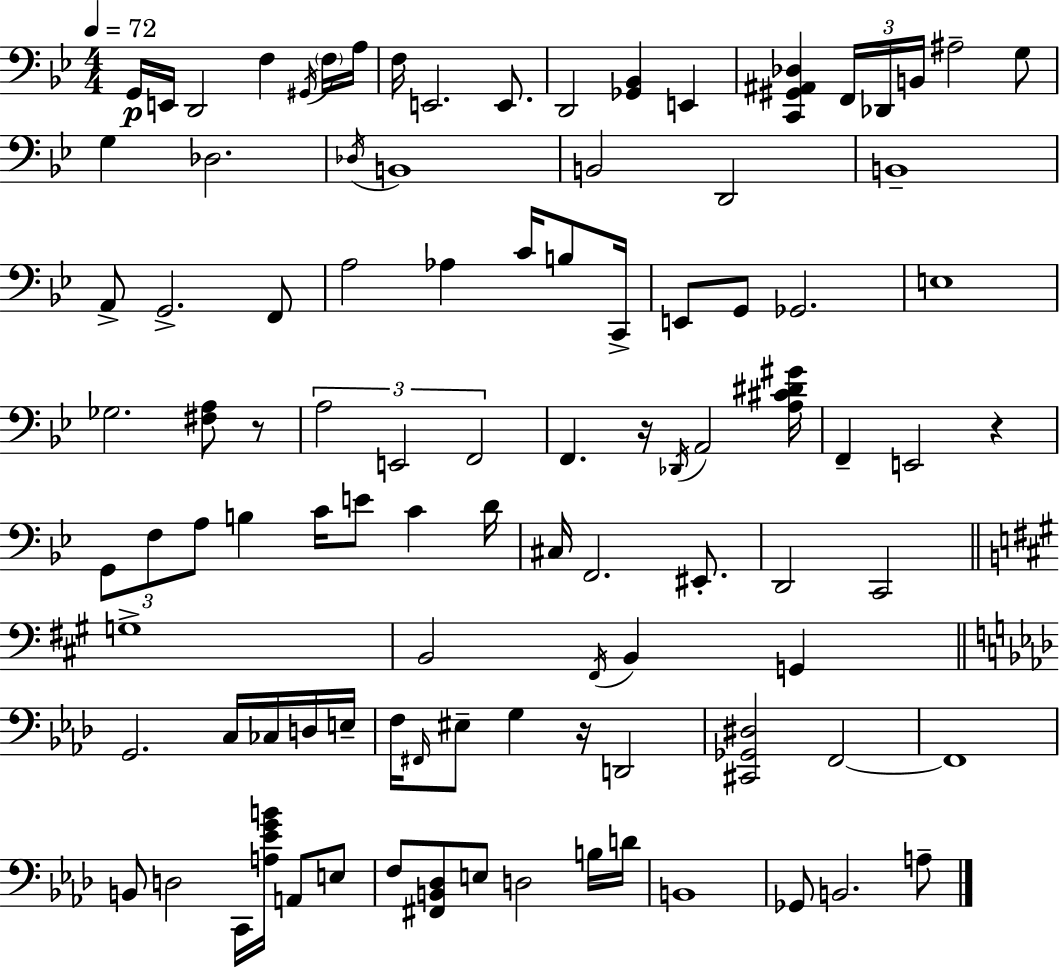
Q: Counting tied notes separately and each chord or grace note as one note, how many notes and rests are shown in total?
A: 100